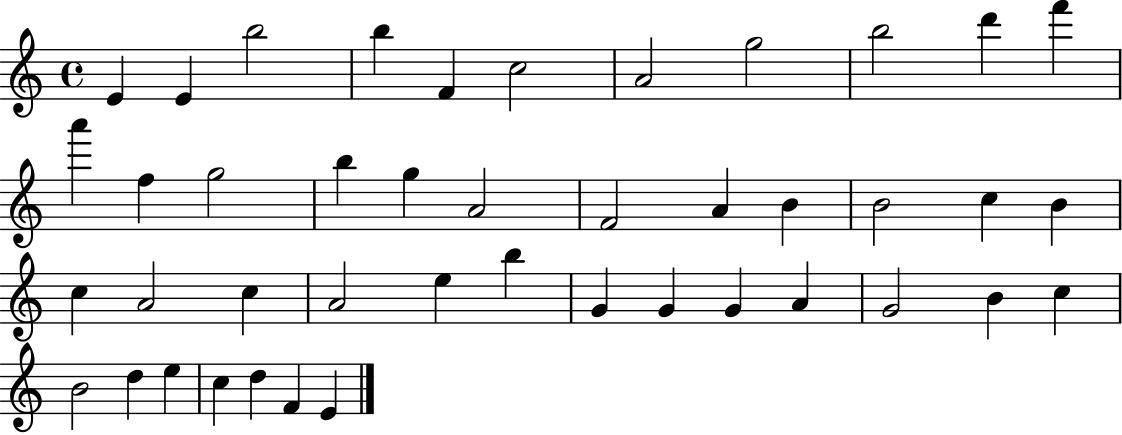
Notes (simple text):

E4/q E4/q B5/h B5/q F4/q C5/h A4/h G5/h B5/h D6/q F6/q A6/q F5/q G5/h B5/q G5/q A4/h F4/h A4/q B4/q B4/h C5/q B4/q C5/q A4/h C5/q A4/h E5/q B5/q G4/q G4/q G4/q A4/q G4/h B4/q C5/q B4/h D5/q E5/q C5/q D5/q F4/q E4/q